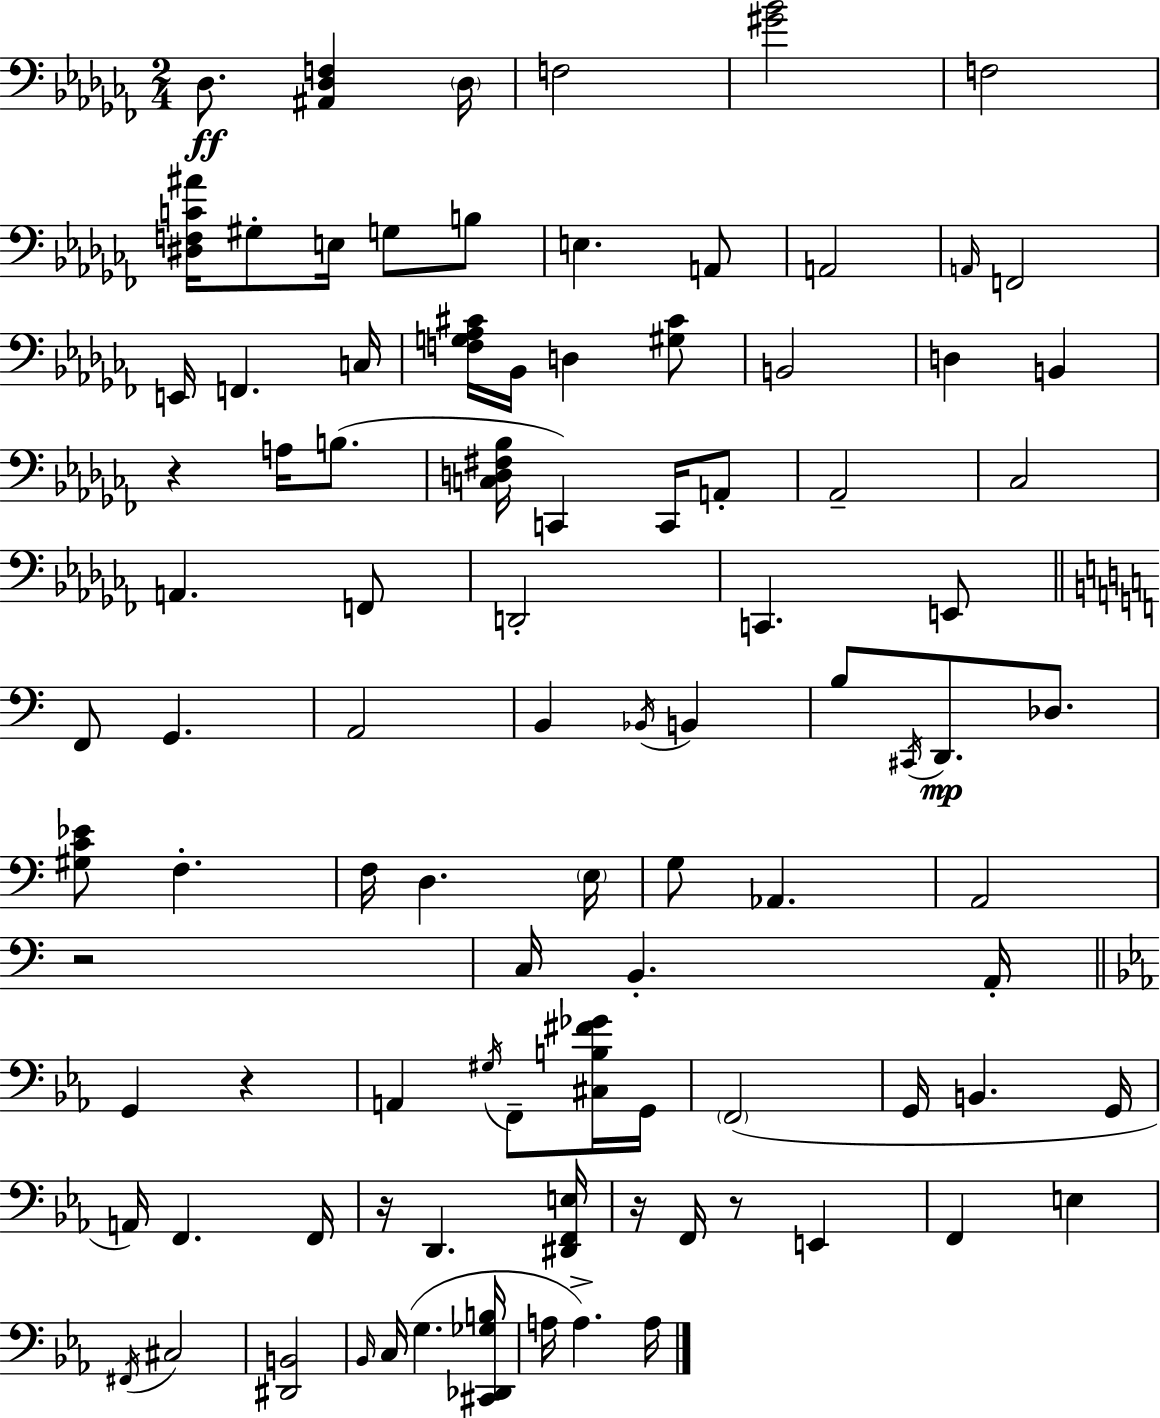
X:1
T:
M:2/4
L:1/8
K:Abm clef=bass
!ff!D,3/2 [^A,,D,=F,]2 D,/2 | =F,4 | [^GB]4 | =F,4 |
[^D,=F,=C^A]/2 .^G, =E,/2 =G, =B, | =E,3 =A,, | =A,,4 | {=A,,/2} =F,,4 |
=E,,/2 =F,,3 =C,/2 | [=F,=G,A,^C]/2 B,,/2 =D,2 [^G,^C] | =B,,4 | =D,2 =B,,2 |
z2 =A,/2 (=B,3/2 | [=C,=D,^F,B,]/2 =C,,2) =C,,/2 .=A,, | !tenuto!A,,4 | C,4 |
=A,,3 =F,, | .=D,,4 | =C,,3 =E,, ||
K:Am clef=bass
F,, G,,3 | A,,4 | B,,2 {/_B,,/2} =B,,2 | B, {/^C,,/2} !mp!D,,3/2 _D,3/2 |
[^G,C_E] .F,3 | F,/2 D,3 E,/2 | G, _A,,3 | A,,4 |
z4 | C,/2 .B,,3 .A,,/2 ||
K:Eb clef=bass
G,,2 z2 | =A,,2 {/^G,/2} !tenuto!F,, [^C,=B,^F_G]/2 =G,,/2 | (F,,4 | G,,/2 =B,,3 G,,/2 |
=A,,/2) F,,3 F,,/2 | z/2 D,,3 [^D,,F,,=E,]/2 | z/2 F,,/2 z =E,,2 | F,,2 =E,2 |
{/^F,,/2} ^C,4 | [^D,,=B,,]4 | {B,,/2} (C,/2 G,3 [^C,,_D,,_G,=B,]/2 | =A,/2 !accent!=A,3) =A,/2 |]